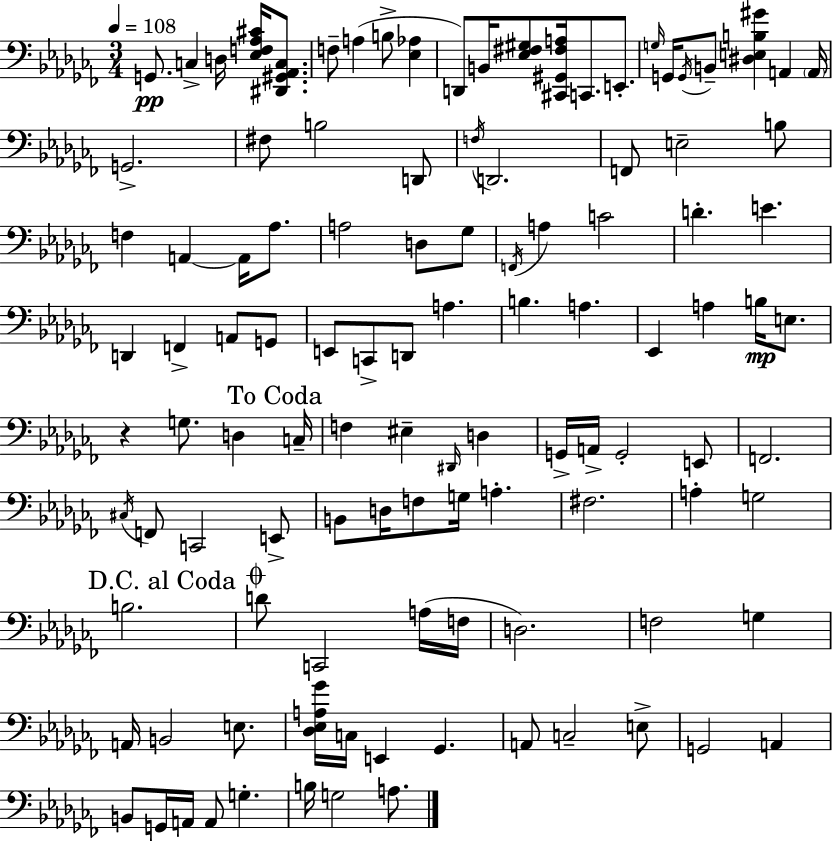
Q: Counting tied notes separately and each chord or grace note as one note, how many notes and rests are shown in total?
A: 110